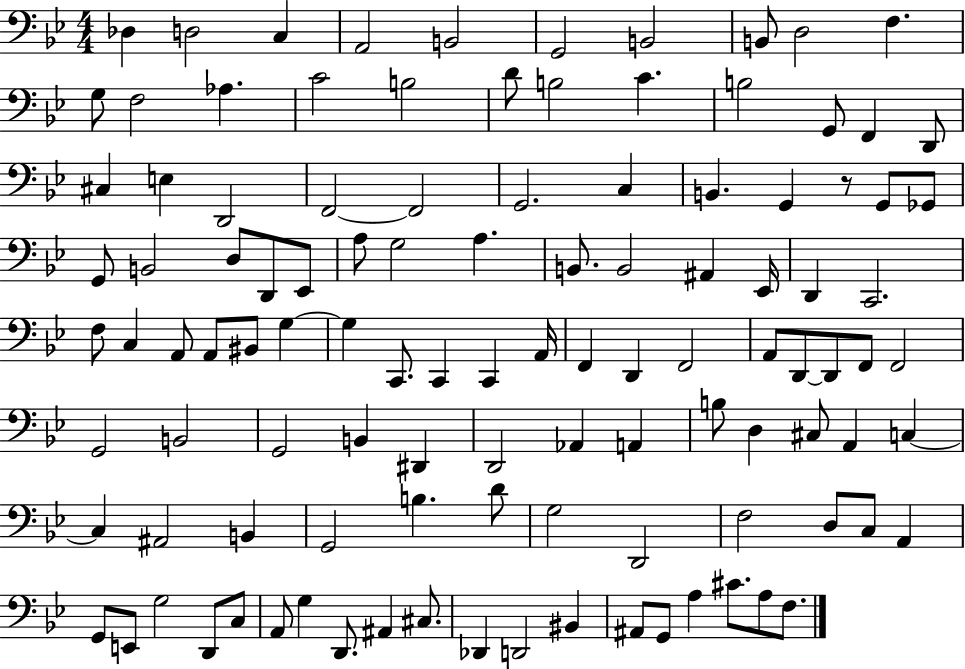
{
  \clef bass
  \numericTimeSignature
  \time 4/4
  \key bes \major
  des4 d2 c4 | a,2 b,2 | g,2 b,2 | b,8 d2 f4. | \break g8 f2 aes4. | c'2 b2 | d'8 b2 c'4. | b2 g,8 f,4 d,8 | \break cis4 e4 d,2 | f,2~ f,2 | g,2. c4 | b,4. g,4 r8 g,8 ges,8 | \break g,8 b,2 d8 d,8 ees,8 | a8 g2 a4. | b,8. b,2 ais,4 ees,16 | d,4 c,2. | \break f8 c4 a,8 a,8 bis,8 g4~ | g4 c,8. c,4 c,4 a,16 | f,4 d,4 f,2 | a,8 d,8~ d,8 f,8 f,2 | \break g,2 b,2 | g,2 b,4 dis,4 | d,2 aes,4 a,4 | b8 d4 cis8 a,4 c4~ | \break c4 ais,2 b,4 | g,2 b4. d'8 | g2 d,2 | f2 d8 c8 a,4 | \break g,8 e,8 g2 d,8 c8 | a,8 g4 d,8. ais,4 cis8. | des,4 d,2 bis,4 | ais,8 g,8 a4 cis'8. a8 f8. | \break \bar "|."
}